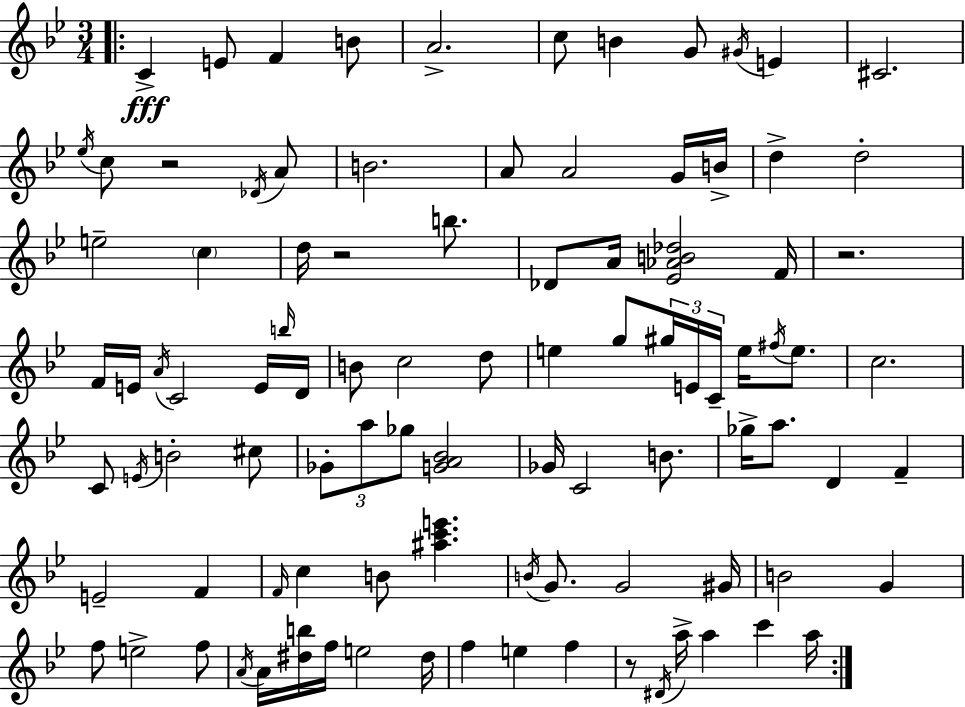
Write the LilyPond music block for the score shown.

{
  \clef treble
  \numericTimeSignature
  \time 3/4
  \key bes \major
  \repeat volta 2 { \bar ".|:" c'4->\fff e'8 f'4 b'8 | a'2.-> | c''8 b'4 g'8 \acciaccatura { gis'16 } e'4 | cis'2. | \break \acciaccatura { ees''16 } c''8 r2 \acciaccatura { des'16 } a'8 | b'2. | a'8 a'2 g'16 b'16-> | d''4-> d''2-. | \break e''2-- \parenthesize c''4 | d''16 r2 b''8. | des'8 a'16 <ees' aes' b' des''>2 f'16 | r2. | \break f'16 e'16 \acciaccatura { a'16 } c'2 e'16 \grace { b''16 } d'16 | b'8 c''2 d''8 | e''4 g''8 \tuplet 3/2 { gis''16 e'16 c'16-- } e''16 \acciaccatura { fis''16 } e''8. | c''2. | \break c'8 \acciaccatura { e'16 } b'2-. cis''8 | \tuplet 3/2 { ges'8-. a''8 ges''8 } <g' a' bes'>2 | ges'16 c'2 b'8. | ges''16-> a''8. d'4 f'4-- | \break e'2-- f'4 | \grace { f'16 } c''4 b'8 <ais'' c''' e'''>4. | \acciaccatura { b'16 } g'8. g'2 gis'16 | b'2 g'4 | \break f''8 e''2-> f''8 | \acciaccatura { a'16 } a'16 <dis'' b''>16 f''16 e''2 dis''16 | f''4 e''4 f''4 | r8 \acciaccatura { dis'16 } a''16-> a''4 c'''4 a''16 | \break }
}